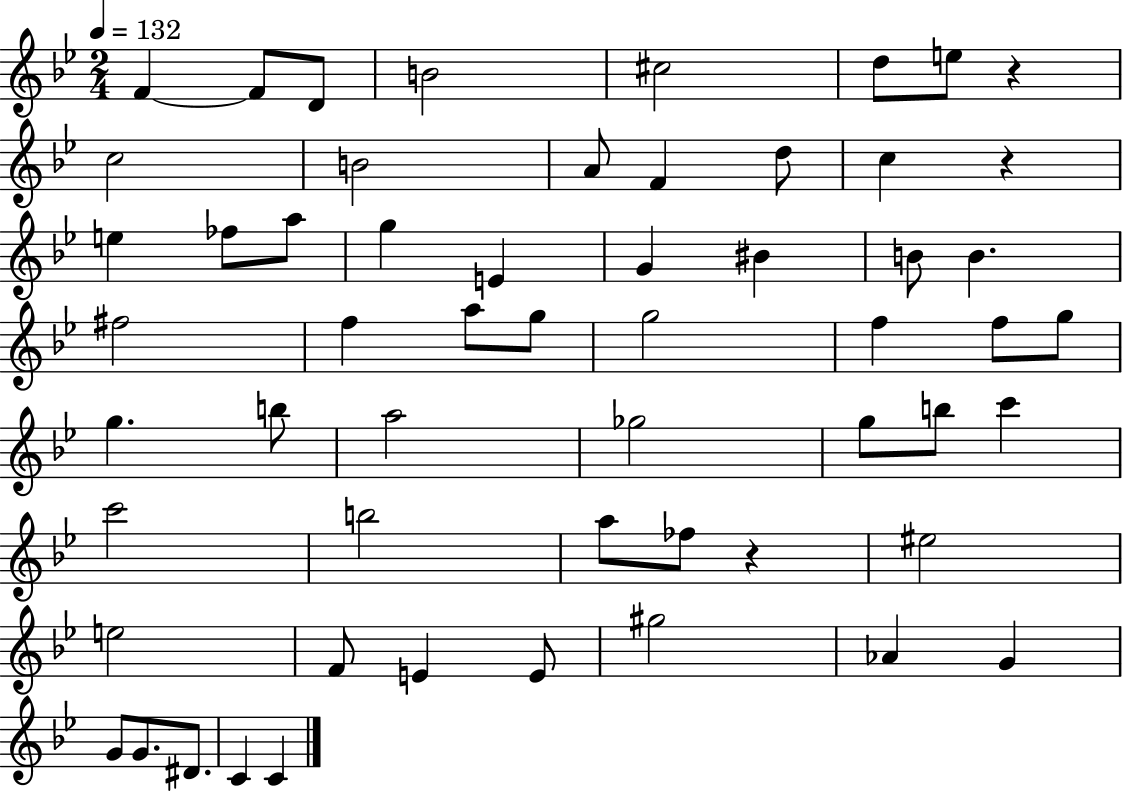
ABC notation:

X:1
T:
M:2/4
L:1/8
Q:1/4=132
K:Bb
F2- F D | =B4 | ^c4 | d =e z2 |
c4 | =B4 | A F2 d | c2 z2 |
=e2 _f a | g2 =E2 | G2 ^B2 | =B =B3 |
^f4 | f2 a g | g4 | f2 f g |
g3 =b | a4 | _g4 | g =b c'2 |
c'4 | =b4 | a _f z2 | ^e4 |
=e4 | F =E2 =E | ^g4 | _A2 G2 |
G G3/2 ^D3/2 | C2 C2 |]